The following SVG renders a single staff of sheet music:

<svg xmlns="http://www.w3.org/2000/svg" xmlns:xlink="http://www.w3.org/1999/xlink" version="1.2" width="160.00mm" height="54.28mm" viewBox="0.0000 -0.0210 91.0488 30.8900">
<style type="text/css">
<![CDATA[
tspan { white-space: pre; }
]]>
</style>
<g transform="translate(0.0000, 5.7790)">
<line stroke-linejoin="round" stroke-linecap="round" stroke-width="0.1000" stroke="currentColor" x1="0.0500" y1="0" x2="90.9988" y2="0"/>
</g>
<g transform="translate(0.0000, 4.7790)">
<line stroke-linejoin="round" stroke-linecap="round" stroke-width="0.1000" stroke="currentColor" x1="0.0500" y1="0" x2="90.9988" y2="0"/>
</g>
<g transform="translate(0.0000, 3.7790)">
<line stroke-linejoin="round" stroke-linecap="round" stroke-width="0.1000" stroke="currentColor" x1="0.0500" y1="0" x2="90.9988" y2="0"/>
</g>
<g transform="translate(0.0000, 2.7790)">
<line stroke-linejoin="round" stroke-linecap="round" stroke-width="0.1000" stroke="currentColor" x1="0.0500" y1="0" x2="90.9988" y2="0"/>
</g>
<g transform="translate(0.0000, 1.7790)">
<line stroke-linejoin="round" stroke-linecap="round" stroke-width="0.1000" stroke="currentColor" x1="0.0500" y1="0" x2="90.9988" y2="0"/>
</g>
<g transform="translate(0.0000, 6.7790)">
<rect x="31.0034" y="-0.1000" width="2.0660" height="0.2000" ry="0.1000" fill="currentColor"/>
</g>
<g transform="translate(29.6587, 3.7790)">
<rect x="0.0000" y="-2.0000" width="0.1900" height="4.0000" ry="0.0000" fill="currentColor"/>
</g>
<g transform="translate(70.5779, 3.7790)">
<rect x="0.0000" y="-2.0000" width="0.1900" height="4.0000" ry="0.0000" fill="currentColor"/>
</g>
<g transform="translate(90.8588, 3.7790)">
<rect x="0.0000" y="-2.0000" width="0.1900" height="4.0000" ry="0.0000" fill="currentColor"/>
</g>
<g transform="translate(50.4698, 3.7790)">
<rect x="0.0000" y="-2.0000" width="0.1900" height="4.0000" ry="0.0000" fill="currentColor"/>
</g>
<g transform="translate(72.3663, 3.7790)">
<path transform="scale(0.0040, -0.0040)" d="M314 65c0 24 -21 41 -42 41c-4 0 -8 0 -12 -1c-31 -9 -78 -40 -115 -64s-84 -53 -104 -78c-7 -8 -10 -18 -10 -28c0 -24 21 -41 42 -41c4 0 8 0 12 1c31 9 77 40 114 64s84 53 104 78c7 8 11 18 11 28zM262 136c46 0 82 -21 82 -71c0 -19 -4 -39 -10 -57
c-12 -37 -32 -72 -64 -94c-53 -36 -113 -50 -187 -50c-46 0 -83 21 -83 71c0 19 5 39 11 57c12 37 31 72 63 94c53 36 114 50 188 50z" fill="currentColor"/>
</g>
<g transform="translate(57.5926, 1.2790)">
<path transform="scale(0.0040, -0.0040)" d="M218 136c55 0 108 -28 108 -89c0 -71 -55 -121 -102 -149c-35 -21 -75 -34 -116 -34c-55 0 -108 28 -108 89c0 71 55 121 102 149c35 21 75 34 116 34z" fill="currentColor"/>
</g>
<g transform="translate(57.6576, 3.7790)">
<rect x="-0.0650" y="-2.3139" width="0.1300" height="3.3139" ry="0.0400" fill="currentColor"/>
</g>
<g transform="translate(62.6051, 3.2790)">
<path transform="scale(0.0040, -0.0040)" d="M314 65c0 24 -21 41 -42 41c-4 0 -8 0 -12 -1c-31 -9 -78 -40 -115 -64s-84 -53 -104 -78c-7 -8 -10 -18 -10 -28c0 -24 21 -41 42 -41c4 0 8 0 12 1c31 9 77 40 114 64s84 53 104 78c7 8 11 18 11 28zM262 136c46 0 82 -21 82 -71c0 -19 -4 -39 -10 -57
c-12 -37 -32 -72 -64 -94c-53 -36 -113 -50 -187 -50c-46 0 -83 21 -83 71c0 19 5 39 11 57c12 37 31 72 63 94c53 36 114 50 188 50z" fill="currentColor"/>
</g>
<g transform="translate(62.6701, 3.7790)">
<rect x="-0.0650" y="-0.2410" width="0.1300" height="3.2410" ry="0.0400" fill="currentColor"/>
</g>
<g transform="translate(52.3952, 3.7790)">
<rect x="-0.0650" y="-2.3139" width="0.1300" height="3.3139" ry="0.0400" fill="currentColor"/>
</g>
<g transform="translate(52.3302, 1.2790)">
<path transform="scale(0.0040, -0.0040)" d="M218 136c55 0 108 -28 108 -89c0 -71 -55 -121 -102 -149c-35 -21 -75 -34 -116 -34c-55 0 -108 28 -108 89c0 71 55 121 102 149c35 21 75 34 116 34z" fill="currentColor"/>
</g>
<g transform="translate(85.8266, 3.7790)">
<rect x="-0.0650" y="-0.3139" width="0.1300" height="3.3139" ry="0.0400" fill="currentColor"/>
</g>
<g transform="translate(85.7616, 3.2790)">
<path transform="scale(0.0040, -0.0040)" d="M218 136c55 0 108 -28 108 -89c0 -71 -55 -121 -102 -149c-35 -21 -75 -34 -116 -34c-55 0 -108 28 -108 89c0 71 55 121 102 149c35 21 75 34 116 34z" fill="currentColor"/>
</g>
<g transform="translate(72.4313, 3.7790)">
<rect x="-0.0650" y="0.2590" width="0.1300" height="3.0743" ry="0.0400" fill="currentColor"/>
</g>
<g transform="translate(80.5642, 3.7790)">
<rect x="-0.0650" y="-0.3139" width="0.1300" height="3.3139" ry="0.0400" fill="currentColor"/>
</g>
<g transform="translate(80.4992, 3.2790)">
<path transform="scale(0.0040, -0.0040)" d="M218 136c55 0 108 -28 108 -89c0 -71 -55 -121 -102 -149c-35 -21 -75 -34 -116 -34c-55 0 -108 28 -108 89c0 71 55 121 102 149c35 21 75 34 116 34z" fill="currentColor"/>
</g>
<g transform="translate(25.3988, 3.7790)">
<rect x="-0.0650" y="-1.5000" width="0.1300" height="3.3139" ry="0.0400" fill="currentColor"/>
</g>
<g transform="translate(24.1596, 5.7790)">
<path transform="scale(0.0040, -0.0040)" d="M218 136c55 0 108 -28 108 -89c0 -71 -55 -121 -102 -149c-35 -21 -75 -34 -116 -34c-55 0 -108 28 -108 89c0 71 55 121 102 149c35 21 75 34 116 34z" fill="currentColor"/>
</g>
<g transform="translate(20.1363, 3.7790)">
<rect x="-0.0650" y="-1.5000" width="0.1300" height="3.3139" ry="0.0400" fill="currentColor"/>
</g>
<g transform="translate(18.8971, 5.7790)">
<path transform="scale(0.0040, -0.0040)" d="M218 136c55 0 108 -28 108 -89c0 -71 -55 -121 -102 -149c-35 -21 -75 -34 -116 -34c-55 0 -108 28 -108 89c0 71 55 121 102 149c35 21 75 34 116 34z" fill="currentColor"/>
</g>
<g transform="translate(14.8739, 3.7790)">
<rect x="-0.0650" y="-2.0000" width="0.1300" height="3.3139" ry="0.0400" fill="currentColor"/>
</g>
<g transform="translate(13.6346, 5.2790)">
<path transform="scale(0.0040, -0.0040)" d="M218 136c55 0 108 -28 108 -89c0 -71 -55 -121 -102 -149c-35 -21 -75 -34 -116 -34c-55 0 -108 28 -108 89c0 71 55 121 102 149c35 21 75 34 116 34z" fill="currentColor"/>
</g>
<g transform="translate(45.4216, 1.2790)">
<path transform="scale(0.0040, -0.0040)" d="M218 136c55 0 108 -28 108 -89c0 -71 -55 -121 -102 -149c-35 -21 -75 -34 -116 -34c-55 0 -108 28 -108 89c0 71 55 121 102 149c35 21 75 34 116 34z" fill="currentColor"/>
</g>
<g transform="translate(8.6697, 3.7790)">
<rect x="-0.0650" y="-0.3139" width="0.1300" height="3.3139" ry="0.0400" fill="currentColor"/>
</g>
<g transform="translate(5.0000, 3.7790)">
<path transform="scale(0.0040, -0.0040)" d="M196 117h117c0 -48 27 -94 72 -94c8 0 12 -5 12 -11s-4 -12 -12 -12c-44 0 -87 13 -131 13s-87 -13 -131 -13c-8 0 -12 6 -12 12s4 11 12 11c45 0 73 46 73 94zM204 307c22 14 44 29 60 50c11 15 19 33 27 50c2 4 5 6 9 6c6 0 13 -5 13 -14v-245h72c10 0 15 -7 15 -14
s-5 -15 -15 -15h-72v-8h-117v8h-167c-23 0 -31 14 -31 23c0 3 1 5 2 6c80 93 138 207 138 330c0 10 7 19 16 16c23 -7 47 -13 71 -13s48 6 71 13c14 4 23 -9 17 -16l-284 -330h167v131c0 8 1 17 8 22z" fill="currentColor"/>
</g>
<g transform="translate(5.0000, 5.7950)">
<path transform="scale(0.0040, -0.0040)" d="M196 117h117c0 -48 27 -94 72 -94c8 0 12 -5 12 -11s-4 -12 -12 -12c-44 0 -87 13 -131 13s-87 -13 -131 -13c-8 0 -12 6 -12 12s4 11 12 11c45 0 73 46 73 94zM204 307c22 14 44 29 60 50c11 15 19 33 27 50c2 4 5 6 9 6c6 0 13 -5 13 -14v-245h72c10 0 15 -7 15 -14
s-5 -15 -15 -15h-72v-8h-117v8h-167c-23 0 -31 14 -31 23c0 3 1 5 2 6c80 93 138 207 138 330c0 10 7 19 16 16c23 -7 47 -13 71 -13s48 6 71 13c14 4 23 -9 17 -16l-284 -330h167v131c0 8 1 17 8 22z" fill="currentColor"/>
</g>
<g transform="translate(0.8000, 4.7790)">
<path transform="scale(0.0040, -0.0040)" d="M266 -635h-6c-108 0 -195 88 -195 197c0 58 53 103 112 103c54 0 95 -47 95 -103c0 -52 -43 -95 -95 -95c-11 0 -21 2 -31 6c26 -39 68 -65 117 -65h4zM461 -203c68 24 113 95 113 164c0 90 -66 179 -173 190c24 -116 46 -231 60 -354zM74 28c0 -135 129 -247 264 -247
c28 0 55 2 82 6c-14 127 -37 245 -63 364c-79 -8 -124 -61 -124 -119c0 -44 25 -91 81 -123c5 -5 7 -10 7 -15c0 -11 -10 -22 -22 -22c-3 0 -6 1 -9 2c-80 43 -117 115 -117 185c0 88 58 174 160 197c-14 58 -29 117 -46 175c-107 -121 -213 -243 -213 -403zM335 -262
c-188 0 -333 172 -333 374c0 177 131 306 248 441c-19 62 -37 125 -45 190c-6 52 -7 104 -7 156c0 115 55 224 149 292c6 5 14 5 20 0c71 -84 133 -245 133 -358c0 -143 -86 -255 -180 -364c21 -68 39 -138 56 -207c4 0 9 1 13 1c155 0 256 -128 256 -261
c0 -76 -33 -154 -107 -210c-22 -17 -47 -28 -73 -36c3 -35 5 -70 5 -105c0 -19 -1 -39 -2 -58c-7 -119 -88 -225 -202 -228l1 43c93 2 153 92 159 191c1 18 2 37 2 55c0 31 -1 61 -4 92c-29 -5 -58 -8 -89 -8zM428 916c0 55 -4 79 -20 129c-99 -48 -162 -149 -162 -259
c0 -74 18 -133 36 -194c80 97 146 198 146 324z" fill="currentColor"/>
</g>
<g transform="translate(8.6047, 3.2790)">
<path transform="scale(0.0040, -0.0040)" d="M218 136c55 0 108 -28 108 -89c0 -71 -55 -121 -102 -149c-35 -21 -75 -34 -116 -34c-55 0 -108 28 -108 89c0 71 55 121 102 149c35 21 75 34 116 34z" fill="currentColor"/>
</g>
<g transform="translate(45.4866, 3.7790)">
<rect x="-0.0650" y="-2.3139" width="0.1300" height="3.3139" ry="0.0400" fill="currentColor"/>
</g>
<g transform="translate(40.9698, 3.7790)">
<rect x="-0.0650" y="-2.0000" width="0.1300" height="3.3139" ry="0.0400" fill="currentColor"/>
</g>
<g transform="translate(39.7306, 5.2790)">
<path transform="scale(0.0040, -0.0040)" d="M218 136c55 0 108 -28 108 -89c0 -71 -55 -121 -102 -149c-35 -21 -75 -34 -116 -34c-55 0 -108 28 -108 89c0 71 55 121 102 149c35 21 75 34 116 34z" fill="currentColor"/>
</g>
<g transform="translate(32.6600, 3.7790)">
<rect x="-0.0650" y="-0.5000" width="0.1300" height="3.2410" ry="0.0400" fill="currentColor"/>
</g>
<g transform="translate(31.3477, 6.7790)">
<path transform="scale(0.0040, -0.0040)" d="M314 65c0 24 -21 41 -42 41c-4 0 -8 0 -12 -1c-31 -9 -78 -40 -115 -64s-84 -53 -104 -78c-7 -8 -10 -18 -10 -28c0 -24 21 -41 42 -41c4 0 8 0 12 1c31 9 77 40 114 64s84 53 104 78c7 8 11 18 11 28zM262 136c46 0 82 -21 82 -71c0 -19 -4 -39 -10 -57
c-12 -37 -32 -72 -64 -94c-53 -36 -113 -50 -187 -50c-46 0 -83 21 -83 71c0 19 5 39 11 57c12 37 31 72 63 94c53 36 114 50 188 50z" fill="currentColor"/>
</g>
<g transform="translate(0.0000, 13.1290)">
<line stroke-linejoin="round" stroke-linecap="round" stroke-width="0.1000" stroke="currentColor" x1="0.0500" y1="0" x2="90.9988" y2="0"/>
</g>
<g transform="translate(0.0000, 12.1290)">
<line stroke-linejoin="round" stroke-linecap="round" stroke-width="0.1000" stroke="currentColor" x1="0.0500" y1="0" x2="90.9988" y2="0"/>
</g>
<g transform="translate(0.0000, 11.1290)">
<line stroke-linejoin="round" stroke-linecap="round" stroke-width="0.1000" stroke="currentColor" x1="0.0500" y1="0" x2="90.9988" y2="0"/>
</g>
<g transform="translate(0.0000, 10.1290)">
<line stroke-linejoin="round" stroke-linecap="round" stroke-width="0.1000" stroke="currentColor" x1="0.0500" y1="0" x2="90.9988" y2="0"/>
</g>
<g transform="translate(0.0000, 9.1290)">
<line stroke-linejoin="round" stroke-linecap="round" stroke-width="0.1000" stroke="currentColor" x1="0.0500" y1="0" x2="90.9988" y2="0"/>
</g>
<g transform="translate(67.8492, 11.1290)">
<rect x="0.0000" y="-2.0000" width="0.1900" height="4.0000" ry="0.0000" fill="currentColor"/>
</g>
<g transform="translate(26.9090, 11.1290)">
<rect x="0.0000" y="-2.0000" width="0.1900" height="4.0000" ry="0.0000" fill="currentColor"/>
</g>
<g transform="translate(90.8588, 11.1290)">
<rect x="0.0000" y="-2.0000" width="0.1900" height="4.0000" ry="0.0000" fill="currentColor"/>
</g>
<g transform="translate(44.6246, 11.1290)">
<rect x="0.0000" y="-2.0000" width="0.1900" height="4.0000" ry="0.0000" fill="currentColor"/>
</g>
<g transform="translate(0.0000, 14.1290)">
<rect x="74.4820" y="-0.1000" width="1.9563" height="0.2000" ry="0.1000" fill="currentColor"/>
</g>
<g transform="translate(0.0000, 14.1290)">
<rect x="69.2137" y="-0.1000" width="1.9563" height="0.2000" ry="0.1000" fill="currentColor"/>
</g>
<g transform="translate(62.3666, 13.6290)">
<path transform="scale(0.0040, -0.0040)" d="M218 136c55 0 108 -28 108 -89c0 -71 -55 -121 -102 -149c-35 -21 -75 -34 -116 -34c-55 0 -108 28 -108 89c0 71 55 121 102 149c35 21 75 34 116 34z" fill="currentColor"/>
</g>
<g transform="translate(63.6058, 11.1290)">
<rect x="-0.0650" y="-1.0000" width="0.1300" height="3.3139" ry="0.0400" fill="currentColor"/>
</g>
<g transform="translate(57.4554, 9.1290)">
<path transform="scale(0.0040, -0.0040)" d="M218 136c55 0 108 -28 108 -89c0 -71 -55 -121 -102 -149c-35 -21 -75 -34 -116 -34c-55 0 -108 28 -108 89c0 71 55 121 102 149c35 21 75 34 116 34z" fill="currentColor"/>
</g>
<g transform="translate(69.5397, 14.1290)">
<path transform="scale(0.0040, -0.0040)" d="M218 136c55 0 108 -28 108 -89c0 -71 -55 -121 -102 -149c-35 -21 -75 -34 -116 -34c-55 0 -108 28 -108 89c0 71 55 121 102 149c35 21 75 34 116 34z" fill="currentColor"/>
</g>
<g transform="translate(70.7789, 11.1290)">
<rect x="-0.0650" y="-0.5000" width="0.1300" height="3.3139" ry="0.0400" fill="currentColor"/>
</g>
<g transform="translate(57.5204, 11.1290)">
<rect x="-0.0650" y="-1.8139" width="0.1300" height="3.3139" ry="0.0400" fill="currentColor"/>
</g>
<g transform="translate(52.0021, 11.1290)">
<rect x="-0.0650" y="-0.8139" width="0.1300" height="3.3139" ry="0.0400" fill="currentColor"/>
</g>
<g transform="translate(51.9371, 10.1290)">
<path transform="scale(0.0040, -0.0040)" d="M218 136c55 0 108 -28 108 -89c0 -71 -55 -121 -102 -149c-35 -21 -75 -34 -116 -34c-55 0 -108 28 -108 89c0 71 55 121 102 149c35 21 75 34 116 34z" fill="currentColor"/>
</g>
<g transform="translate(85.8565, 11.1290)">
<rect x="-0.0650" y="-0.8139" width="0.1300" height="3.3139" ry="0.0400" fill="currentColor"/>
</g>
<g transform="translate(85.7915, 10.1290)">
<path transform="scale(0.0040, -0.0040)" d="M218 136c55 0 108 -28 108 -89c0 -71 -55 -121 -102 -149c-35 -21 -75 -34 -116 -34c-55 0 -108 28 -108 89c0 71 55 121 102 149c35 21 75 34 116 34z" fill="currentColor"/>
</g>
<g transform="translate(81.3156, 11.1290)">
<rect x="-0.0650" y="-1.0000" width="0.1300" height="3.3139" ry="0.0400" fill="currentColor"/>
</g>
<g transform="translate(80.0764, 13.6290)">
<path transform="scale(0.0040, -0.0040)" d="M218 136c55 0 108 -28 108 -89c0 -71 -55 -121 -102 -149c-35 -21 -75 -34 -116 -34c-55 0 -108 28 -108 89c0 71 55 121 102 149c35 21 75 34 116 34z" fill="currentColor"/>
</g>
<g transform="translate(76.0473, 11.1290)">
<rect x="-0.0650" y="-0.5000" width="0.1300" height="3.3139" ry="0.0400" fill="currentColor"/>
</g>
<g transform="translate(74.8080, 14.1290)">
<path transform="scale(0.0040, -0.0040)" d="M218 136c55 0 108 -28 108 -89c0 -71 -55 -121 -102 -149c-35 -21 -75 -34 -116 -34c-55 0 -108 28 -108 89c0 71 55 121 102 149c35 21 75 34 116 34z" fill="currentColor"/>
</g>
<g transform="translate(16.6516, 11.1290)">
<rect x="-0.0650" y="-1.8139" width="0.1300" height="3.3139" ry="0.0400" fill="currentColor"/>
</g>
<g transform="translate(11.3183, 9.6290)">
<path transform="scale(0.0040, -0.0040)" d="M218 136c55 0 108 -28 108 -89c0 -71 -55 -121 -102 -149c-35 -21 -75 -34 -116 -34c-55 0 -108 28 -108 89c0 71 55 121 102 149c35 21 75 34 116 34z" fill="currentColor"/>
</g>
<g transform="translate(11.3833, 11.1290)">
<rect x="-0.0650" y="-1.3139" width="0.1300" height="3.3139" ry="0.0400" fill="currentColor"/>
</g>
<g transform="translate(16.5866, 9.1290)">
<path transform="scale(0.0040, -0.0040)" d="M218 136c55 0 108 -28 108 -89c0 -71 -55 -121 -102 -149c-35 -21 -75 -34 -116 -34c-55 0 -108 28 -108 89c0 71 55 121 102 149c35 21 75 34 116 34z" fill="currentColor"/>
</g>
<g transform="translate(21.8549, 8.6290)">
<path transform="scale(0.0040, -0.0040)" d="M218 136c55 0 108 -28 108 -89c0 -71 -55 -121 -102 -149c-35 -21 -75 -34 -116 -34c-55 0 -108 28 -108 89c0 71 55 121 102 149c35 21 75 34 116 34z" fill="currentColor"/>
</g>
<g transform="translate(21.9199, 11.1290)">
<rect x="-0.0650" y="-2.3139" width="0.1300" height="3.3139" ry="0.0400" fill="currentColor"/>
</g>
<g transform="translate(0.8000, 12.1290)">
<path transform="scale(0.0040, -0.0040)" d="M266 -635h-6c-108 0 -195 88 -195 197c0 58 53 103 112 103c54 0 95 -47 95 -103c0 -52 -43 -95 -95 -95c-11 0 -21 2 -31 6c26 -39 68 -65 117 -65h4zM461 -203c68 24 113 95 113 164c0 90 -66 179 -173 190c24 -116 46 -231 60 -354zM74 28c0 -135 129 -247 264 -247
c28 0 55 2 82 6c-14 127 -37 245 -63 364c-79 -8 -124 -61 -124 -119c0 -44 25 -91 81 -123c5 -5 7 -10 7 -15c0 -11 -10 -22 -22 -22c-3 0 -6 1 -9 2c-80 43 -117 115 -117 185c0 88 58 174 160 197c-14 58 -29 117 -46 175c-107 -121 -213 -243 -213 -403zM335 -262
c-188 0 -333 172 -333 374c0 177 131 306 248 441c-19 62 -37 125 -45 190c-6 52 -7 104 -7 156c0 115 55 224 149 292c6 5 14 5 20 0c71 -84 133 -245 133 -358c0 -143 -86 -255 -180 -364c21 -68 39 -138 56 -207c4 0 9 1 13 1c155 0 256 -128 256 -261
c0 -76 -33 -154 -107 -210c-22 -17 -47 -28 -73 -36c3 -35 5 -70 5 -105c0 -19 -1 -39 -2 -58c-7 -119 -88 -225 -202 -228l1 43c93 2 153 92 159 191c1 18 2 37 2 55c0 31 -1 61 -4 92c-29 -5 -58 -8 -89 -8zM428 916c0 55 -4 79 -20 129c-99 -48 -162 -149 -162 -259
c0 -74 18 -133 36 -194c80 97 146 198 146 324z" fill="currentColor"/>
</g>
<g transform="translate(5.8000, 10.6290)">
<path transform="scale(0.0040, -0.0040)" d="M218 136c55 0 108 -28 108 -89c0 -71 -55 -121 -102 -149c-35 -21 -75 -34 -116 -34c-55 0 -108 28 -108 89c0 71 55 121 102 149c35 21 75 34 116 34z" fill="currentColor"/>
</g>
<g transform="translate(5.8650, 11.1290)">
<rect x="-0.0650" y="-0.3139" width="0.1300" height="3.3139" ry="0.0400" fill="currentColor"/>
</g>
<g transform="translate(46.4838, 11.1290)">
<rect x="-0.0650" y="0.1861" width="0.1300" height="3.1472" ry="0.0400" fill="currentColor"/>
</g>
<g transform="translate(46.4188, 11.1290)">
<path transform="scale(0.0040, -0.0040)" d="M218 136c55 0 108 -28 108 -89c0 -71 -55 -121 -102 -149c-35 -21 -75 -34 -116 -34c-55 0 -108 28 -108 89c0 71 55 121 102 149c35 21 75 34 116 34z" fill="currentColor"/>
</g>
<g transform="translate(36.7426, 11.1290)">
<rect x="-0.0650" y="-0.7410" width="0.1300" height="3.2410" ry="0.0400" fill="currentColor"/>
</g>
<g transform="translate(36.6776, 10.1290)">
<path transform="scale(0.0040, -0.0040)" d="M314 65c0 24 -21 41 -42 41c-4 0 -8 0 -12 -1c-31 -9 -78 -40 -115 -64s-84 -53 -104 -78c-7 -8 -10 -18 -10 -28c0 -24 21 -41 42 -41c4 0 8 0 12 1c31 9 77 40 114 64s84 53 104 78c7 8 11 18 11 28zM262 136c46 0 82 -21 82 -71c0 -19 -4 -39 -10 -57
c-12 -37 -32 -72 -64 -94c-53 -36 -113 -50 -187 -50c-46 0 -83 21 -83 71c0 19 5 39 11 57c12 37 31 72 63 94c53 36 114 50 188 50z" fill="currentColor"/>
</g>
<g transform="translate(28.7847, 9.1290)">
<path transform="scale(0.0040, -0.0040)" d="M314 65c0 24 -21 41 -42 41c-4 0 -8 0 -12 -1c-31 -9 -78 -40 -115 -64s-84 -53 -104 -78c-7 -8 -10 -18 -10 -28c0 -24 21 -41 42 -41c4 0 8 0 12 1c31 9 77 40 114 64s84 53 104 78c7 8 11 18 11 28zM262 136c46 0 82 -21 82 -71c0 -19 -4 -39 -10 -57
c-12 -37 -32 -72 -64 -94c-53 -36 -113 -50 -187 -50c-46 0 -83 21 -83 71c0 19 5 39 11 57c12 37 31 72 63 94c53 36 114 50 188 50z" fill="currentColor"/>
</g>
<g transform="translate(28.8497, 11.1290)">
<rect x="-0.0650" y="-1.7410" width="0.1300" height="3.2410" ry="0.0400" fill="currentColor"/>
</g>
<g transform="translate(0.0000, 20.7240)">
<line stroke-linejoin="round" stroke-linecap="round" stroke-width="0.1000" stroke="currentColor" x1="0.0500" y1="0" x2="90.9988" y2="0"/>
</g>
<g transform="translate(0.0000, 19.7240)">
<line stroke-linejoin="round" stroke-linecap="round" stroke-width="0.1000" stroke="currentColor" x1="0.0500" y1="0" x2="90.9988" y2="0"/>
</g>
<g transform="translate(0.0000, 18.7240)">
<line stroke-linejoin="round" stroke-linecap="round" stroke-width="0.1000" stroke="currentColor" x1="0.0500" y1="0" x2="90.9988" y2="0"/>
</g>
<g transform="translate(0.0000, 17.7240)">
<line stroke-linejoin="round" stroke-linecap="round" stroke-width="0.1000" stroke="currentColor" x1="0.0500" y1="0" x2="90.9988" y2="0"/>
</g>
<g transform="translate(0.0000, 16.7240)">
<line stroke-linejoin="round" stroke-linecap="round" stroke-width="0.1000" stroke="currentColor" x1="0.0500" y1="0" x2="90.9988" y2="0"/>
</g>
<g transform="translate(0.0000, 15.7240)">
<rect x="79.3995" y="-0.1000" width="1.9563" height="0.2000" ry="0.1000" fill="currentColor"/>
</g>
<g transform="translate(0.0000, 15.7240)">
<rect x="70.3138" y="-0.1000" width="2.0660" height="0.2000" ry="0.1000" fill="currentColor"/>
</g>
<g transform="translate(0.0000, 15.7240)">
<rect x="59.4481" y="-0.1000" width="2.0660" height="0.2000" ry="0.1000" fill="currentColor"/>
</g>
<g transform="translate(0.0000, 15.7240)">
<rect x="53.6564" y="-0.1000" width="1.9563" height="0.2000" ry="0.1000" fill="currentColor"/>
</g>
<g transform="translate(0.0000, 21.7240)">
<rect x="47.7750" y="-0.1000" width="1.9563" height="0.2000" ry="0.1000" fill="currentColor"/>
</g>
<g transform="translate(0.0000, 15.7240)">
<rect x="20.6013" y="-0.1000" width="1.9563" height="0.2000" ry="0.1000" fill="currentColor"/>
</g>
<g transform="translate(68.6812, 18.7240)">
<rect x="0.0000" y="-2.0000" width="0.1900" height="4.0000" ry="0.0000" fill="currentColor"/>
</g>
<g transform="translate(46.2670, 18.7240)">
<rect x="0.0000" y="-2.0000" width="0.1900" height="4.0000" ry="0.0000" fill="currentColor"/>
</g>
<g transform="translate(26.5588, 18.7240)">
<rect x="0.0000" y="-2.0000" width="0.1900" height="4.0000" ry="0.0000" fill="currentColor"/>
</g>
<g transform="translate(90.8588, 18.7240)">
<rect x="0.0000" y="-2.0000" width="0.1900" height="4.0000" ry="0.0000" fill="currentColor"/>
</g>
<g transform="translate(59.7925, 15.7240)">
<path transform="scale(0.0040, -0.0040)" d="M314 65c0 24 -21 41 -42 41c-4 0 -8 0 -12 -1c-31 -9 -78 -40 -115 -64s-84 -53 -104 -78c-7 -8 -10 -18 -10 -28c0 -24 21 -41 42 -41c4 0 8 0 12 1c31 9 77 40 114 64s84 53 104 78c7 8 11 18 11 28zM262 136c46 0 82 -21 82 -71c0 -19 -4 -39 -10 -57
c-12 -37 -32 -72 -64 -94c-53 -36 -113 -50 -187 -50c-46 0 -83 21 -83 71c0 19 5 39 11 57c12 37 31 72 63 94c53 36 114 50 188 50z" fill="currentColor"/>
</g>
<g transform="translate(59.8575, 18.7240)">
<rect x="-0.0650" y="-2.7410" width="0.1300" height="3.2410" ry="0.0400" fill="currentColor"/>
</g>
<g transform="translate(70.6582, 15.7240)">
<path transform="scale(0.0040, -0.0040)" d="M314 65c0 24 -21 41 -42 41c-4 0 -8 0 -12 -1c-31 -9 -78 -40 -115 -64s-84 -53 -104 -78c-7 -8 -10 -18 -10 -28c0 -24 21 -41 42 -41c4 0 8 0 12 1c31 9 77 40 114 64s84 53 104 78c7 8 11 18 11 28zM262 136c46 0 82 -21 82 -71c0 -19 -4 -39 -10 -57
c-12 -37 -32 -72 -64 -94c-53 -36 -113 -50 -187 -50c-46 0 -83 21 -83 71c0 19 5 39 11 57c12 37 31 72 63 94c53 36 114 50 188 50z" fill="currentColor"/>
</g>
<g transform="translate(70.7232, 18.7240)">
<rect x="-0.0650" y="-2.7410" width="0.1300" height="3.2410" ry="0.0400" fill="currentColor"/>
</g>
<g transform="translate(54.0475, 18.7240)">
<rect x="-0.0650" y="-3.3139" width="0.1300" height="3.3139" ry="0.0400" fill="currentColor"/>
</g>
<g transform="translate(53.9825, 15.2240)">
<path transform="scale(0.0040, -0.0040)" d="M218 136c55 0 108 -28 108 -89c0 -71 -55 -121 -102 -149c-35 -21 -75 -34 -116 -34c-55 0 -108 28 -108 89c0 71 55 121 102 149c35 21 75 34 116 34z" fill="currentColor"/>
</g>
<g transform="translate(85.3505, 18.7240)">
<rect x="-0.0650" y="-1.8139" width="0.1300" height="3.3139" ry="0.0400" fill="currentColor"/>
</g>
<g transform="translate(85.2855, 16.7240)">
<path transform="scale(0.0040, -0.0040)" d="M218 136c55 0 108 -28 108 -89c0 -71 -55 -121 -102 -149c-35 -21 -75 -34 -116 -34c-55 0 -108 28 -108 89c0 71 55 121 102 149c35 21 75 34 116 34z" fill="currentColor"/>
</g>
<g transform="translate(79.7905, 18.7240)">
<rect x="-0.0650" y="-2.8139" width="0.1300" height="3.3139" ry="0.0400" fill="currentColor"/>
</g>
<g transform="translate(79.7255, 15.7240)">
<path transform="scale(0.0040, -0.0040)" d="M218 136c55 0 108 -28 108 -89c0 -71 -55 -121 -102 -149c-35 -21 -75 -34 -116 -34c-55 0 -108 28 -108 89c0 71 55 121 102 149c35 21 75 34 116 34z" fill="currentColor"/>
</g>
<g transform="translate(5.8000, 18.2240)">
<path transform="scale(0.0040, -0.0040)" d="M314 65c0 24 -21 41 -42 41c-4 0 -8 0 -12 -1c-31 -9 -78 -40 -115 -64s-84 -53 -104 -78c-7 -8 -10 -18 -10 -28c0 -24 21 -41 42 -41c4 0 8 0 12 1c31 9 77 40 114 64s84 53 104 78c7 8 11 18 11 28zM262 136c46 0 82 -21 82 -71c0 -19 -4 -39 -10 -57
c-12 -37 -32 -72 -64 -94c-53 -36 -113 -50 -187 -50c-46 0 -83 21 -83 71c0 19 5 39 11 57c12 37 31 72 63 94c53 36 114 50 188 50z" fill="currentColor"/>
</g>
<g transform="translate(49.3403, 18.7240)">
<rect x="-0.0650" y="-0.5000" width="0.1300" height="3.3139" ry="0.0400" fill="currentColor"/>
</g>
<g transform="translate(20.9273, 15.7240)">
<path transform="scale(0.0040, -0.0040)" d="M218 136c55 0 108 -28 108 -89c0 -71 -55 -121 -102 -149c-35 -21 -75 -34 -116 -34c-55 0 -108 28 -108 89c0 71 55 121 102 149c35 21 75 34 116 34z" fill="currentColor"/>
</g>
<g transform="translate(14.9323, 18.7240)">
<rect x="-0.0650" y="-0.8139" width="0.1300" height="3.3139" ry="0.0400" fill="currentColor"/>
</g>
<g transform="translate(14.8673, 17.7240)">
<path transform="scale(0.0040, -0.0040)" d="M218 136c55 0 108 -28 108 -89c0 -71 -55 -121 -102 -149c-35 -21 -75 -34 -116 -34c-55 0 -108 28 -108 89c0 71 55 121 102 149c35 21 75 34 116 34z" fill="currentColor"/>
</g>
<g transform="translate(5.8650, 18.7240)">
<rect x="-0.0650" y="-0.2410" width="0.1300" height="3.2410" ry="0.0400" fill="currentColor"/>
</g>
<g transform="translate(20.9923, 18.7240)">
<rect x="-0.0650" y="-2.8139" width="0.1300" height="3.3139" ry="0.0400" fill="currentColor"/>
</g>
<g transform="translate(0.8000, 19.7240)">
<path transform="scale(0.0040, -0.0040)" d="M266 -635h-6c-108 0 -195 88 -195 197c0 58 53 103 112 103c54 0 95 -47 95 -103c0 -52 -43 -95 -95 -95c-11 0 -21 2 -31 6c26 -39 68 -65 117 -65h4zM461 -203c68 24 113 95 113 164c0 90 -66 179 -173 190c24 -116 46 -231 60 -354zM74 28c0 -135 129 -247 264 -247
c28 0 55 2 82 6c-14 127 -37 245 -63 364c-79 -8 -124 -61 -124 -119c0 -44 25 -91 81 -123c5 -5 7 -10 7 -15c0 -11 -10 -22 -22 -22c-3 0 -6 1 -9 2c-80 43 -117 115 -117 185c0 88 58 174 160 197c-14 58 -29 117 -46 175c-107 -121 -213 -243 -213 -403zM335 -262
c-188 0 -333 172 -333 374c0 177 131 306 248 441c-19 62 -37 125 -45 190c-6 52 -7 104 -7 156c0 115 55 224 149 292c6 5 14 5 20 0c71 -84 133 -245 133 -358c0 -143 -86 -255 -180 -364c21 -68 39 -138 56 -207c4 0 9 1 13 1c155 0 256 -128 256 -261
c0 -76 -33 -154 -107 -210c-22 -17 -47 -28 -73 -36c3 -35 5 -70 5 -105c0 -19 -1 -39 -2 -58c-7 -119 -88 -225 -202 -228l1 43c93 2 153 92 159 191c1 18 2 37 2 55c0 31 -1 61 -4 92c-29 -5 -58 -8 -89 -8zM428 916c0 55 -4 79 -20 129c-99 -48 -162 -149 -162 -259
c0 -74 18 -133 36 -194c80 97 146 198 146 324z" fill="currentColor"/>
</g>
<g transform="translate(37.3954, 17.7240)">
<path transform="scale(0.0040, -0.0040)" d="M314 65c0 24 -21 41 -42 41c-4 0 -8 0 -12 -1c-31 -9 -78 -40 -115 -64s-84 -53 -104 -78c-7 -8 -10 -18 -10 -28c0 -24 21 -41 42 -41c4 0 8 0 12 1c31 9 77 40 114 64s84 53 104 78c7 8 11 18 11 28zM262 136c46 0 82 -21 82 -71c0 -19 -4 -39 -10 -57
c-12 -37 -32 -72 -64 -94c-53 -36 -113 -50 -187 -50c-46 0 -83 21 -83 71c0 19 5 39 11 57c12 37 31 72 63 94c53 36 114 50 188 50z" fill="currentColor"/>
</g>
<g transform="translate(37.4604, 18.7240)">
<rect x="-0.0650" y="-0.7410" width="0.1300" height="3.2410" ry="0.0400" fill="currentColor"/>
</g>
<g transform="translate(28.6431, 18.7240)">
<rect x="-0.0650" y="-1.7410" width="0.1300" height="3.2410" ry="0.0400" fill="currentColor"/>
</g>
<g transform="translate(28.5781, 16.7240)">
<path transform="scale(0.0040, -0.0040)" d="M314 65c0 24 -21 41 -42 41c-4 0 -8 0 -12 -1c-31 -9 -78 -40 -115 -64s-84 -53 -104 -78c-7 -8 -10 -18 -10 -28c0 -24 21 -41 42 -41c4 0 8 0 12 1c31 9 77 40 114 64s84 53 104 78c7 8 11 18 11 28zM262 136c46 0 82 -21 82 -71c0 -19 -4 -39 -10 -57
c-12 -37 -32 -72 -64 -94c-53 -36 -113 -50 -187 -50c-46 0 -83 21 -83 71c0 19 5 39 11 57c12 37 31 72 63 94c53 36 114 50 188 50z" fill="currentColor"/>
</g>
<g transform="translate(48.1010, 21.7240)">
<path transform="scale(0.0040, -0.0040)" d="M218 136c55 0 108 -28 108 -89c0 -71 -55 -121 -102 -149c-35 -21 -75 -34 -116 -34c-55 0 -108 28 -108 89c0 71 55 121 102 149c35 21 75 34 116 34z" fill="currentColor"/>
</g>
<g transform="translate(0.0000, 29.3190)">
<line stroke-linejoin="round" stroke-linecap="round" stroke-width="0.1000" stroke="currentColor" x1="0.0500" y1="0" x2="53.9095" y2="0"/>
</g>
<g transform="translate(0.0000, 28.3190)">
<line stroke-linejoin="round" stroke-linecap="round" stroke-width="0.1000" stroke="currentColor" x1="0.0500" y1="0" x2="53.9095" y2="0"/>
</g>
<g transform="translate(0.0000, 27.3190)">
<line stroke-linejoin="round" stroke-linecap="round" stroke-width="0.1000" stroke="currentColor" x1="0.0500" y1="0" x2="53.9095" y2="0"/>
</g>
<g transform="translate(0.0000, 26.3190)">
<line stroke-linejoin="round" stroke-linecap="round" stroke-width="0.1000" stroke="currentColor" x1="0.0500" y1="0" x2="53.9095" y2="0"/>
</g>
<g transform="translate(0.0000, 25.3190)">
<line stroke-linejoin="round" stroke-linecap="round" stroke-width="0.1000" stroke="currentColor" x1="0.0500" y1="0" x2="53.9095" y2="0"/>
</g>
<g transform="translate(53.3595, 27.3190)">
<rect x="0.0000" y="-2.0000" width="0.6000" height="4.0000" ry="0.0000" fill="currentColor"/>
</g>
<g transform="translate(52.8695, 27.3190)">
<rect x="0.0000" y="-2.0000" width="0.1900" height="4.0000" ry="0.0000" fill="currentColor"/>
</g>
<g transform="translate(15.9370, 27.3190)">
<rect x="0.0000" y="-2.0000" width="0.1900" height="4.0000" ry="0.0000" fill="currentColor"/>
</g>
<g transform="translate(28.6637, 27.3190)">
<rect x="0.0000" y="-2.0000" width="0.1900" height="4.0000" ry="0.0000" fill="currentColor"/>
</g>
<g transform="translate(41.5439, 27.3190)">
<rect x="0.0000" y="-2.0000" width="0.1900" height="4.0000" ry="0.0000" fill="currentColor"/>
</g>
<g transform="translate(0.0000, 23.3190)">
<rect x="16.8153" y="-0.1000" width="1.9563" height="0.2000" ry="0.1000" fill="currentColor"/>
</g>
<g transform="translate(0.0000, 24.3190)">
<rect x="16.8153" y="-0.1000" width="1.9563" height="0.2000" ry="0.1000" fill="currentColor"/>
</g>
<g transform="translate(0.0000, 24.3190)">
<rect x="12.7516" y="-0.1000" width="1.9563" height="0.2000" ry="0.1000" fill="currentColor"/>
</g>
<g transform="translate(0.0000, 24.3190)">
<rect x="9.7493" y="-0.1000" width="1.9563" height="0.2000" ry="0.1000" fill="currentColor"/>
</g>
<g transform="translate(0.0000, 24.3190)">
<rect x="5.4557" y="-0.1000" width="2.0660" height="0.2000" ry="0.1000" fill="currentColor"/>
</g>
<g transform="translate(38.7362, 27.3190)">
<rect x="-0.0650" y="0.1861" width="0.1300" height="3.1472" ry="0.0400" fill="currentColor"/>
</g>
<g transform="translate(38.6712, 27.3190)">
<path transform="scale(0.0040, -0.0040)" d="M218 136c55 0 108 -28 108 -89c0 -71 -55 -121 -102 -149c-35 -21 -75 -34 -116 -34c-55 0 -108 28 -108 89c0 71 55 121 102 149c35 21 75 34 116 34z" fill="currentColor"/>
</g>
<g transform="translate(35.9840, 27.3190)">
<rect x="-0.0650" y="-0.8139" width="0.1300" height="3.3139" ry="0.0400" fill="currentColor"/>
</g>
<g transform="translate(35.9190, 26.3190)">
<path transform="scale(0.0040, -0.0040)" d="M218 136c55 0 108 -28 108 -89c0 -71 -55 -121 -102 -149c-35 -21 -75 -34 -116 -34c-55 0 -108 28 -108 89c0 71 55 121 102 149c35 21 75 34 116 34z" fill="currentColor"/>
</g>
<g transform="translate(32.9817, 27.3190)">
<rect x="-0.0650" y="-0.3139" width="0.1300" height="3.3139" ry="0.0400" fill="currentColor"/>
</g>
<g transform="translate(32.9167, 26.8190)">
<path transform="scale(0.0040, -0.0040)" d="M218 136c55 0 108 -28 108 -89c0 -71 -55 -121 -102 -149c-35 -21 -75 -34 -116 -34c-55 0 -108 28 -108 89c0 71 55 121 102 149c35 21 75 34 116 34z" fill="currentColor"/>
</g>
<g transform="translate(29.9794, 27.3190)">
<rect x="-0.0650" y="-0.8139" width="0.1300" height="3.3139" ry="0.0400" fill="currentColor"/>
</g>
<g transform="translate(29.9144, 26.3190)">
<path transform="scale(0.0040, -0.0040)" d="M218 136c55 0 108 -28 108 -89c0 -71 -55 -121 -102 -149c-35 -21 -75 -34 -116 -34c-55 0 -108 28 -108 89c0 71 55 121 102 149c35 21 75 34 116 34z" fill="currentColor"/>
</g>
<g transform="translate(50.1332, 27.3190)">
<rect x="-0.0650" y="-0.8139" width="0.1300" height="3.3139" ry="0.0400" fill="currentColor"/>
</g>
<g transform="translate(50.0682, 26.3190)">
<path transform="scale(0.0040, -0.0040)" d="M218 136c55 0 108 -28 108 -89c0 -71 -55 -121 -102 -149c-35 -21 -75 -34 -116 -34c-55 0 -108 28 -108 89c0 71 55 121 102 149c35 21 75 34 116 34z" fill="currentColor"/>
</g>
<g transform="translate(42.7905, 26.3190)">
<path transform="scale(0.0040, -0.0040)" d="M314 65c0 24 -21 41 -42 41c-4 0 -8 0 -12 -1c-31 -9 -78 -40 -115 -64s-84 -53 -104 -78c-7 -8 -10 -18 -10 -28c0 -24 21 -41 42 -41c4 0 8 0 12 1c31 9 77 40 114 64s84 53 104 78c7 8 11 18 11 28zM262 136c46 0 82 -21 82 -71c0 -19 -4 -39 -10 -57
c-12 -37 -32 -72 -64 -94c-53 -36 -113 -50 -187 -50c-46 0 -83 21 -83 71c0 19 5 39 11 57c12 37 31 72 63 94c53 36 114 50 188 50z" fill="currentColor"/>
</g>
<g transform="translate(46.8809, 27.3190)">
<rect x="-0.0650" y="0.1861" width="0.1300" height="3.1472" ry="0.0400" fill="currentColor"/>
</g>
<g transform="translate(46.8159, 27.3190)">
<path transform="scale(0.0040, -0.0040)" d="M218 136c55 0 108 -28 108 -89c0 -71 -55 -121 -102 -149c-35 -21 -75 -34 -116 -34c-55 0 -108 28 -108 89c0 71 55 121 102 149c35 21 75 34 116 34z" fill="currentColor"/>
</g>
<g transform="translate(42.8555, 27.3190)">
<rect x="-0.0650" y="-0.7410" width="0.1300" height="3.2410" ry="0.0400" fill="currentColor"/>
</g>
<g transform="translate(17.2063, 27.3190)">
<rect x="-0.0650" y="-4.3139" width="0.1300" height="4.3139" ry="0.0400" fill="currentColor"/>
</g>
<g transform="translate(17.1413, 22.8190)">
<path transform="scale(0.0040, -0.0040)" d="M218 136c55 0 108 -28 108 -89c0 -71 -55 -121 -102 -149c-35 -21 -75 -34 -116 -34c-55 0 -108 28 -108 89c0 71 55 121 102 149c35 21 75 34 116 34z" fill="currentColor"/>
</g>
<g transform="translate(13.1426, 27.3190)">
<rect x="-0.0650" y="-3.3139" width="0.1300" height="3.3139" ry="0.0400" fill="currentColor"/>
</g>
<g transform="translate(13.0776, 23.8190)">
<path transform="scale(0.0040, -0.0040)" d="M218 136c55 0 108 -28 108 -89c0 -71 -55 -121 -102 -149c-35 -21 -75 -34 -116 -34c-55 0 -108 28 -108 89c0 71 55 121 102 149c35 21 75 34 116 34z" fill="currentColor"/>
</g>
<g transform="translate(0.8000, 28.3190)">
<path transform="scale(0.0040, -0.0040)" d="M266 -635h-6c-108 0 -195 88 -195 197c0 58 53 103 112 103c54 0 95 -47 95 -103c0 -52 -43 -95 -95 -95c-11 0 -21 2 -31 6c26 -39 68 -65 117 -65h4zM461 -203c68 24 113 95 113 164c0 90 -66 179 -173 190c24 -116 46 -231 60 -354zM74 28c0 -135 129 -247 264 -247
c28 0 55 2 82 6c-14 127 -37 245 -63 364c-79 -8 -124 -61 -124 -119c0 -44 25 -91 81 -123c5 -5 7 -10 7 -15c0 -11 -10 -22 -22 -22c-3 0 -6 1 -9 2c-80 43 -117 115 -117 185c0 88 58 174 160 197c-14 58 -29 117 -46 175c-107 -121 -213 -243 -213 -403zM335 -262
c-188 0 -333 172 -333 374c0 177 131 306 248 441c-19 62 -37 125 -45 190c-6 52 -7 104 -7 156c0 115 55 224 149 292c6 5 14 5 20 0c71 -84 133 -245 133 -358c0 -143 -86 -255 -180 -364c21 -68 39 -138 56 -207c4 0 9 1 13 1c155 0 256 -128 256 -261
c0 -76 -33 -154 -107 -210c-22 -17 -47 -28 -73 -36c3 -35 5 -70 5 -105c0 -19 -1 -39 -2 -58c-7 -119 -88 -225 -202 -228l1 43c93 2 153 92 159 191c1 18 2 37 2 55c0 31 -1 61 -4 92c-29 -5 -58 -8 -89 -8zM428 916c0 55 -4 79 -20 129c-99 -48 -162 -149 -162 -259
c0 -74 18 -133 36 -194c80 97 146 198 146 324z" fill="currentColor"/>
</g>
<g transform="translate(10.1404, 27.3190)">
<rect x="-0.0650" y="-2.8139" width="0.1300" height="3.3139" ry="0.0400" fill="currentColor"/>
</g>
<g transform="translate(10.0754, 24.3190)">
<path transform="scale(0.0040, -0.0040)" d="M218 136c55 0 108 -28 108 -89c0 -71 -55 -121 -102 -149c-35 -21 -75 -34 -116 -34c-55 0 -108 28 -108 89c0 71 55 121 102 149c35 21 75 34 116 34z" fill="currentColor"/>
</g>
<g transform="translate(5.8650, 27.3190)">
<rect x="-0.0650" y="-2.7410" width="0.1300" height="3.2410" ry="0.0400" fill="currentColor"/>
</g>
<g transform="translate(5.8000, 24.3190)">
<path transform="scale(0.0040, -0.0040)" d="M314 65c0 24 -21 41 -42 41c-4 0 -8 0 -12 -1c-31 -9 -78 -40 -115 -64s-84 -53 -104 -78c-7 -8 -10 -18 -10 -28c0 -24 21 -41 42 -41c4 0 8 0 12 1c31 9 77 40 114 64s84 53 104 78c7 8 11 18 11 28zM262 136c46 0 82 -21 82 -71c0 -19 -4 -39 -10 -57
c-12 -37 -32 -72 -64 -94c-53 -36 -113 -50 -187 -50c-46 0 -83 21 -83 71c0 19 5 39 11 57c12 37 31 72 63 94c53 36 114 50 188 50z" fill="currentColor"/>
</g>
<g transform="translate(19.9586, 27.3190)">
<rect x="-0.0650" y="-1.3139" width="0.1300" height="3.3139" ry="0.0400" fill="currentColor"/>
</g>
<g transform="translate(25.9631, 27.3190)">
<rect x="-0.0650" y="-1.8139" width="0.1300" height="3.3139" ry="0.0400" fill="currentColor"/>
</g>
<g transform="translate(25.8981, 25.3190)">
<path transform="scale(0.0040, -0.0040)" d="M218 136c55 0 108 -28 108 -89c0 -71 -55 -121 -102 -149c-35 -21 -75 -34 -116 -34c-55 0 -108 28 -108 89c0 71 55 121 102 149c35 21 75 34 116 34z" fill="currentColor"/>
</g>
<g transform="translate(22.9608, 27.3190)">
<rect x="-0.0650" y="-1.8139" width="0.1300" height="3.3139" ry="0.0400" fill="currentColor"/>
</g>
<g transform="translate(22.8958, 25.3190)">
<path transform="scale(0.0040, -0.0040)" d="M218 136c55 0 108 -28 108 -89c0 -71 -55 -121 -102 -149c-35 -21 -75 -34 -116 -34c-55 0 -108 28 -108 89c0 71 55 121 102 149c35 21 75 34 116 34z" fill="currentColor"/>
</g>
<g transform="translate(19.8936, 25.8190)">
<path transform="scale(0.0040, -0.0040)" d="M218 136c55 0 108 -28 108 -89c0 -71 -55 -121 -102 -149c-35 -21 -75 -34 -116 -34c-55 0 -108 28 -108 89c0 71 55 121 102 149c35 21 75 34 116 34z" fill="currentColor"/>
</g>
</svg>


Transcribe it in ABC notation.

X:1
T:
M:4/4
L:1/8
K:C
c2 F2 E2 E2 | C4 F2 g2 | g2 g2 c4 | B4 c2 c2 |
c2 e2 f2 g2 | f4 d4 | B2 d2 f2 D2 | C2 C2 D2 d2 |
c4 d2 a2 | f4 d4 | C2 b2 a4 | a4 a2 f2 |
a4 a2 b2 | d'2 e2 f2 f2 | d2 c2 d2 B2 | d4 B2 d2 |]